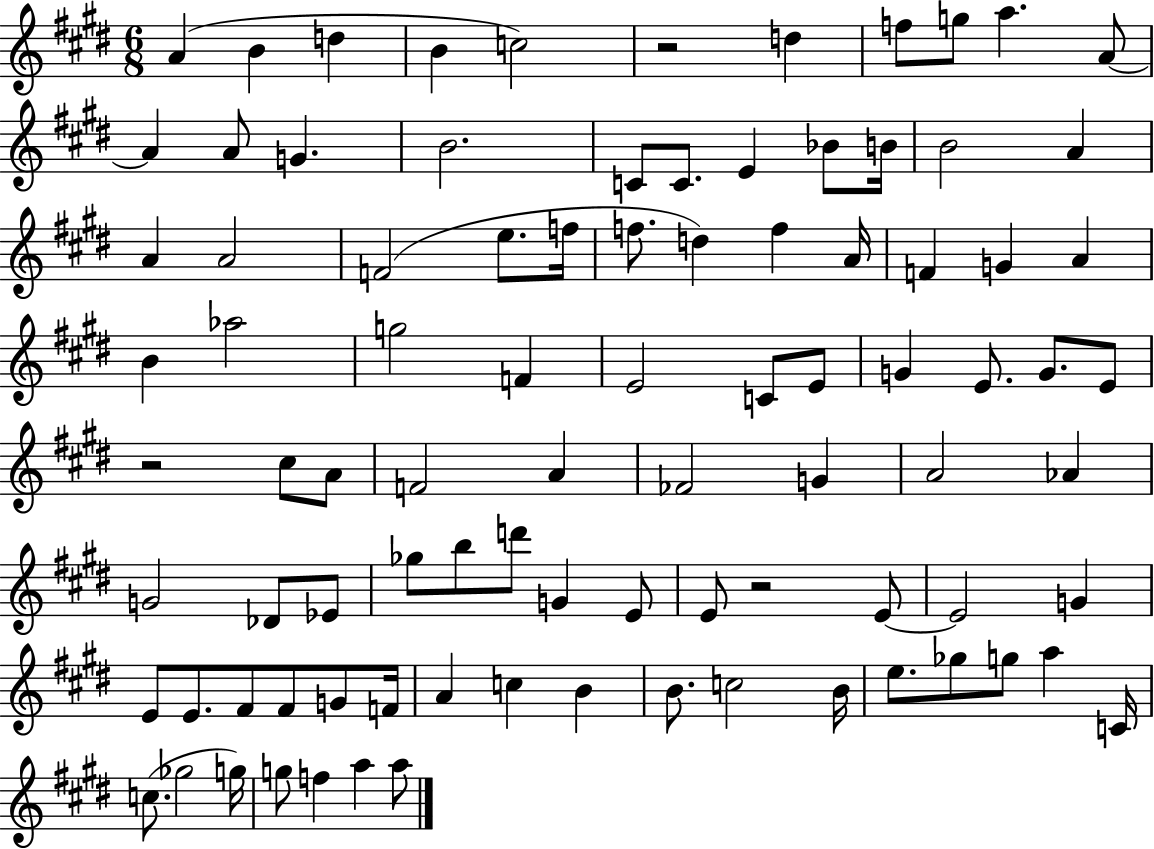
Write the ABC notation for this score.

X:1
T:
M:6/8
L:1/8
K:E
(A2 B2 =d2 | B2 =c4) | z4 =d2 | =f =g a3 A- |
A2 A =G3 | B6 | =C =C3/2 E2 _B =B/2 | B4 A2 |
A2 A4 | (=F4 e3/2 =f/2 | =f3/2 =d2) =f2 A/2 | =F2 =G2 A2 |
B2 _a4 | =g4 =F2 | E4 =C E | =G2 E3/2 =G3/2 E |
z4 c A | =F4 A2 | _F4 =G2 | A4 _A2 |
=G4 _D _E | _g b =d' =G2 E | E z4 E- | E4 =G2 |
E E3/2 F F =G =F/2 | A2 =c2 B2 | B3/2 =c4 B/2 | e3/2 _g =g a2 =C/2 |
(=c3/2 _g4 =g/2) | =g =f2 a2 a |]